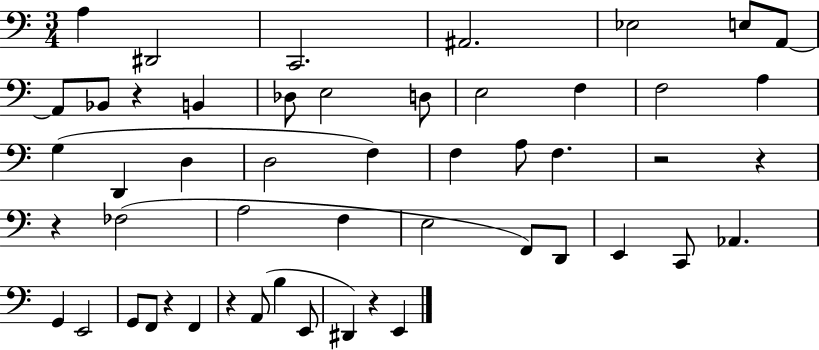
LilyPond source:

{
  \clef bass
  \numericTimeSignature
  \time 3/4
  \key c \major
  a4 dis,2 | c,2. | ais,2. | ees2 e8 a,8~ | \break a,8 bes,8 r4 b,4 | des8 e2 d8 | e2 f4 | f2 a4 | \break g4( d,4 d4 | d2 f4) | f4 a8 f4. | r2 r4 | \break r4 fes2( | a2 f4 | e2 f,8) d,8 | e,4 c,8 aes,4. | \break g,4 e,2 | g,8 f,8 r4 f,4 | r4 a,8( b4 e,8 | dis,4) r4 e,4 | \break \bar "|."
}